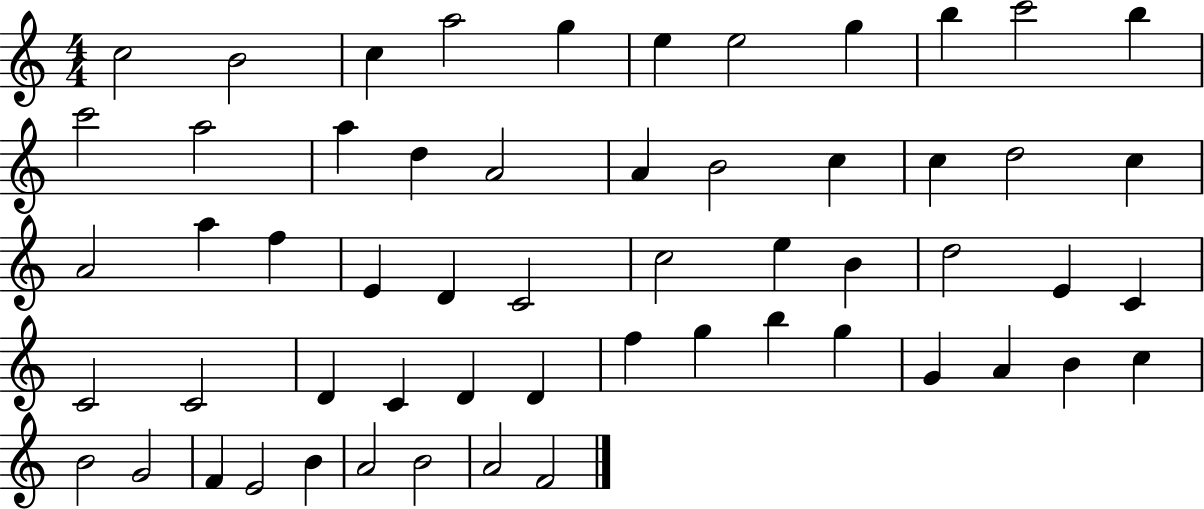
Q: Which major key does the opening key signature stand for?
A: C major